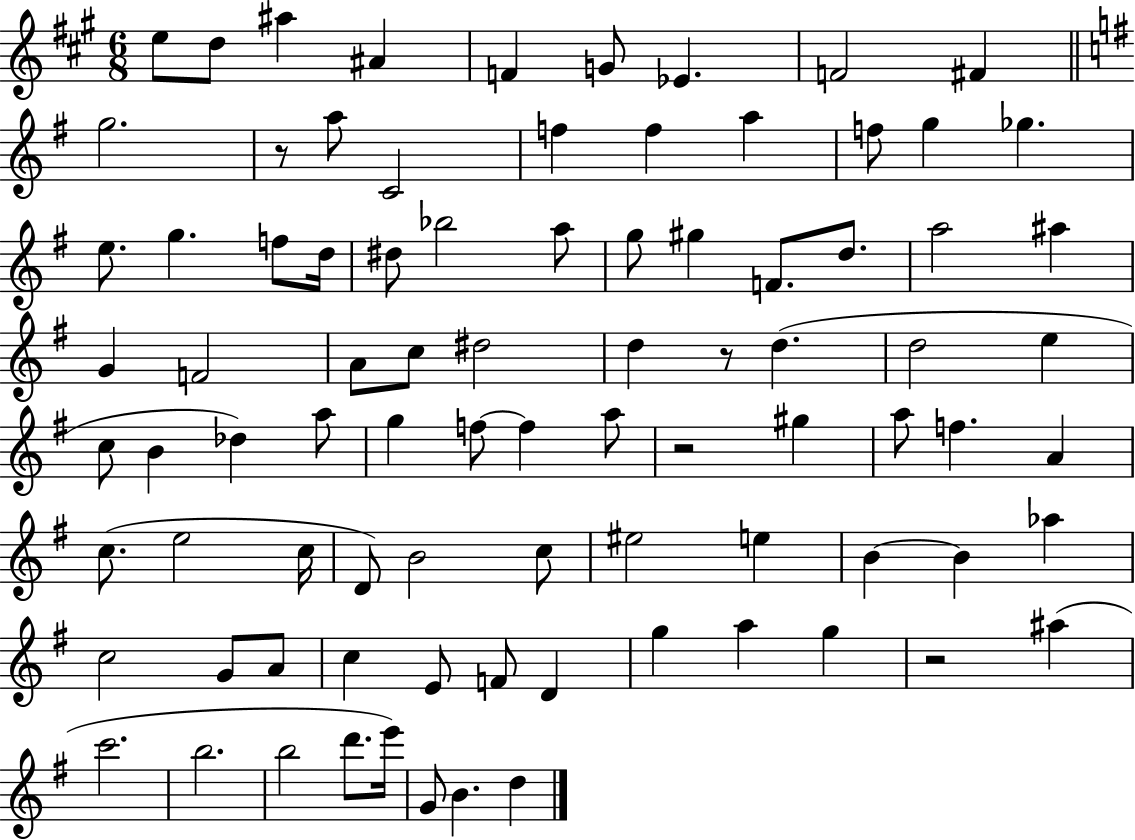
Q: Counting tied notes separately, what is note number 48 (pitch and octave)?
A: A5